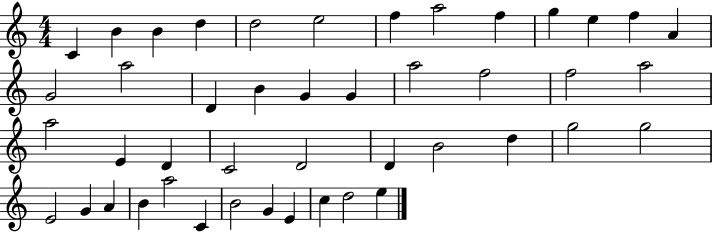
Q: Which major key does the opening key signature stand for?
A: C major